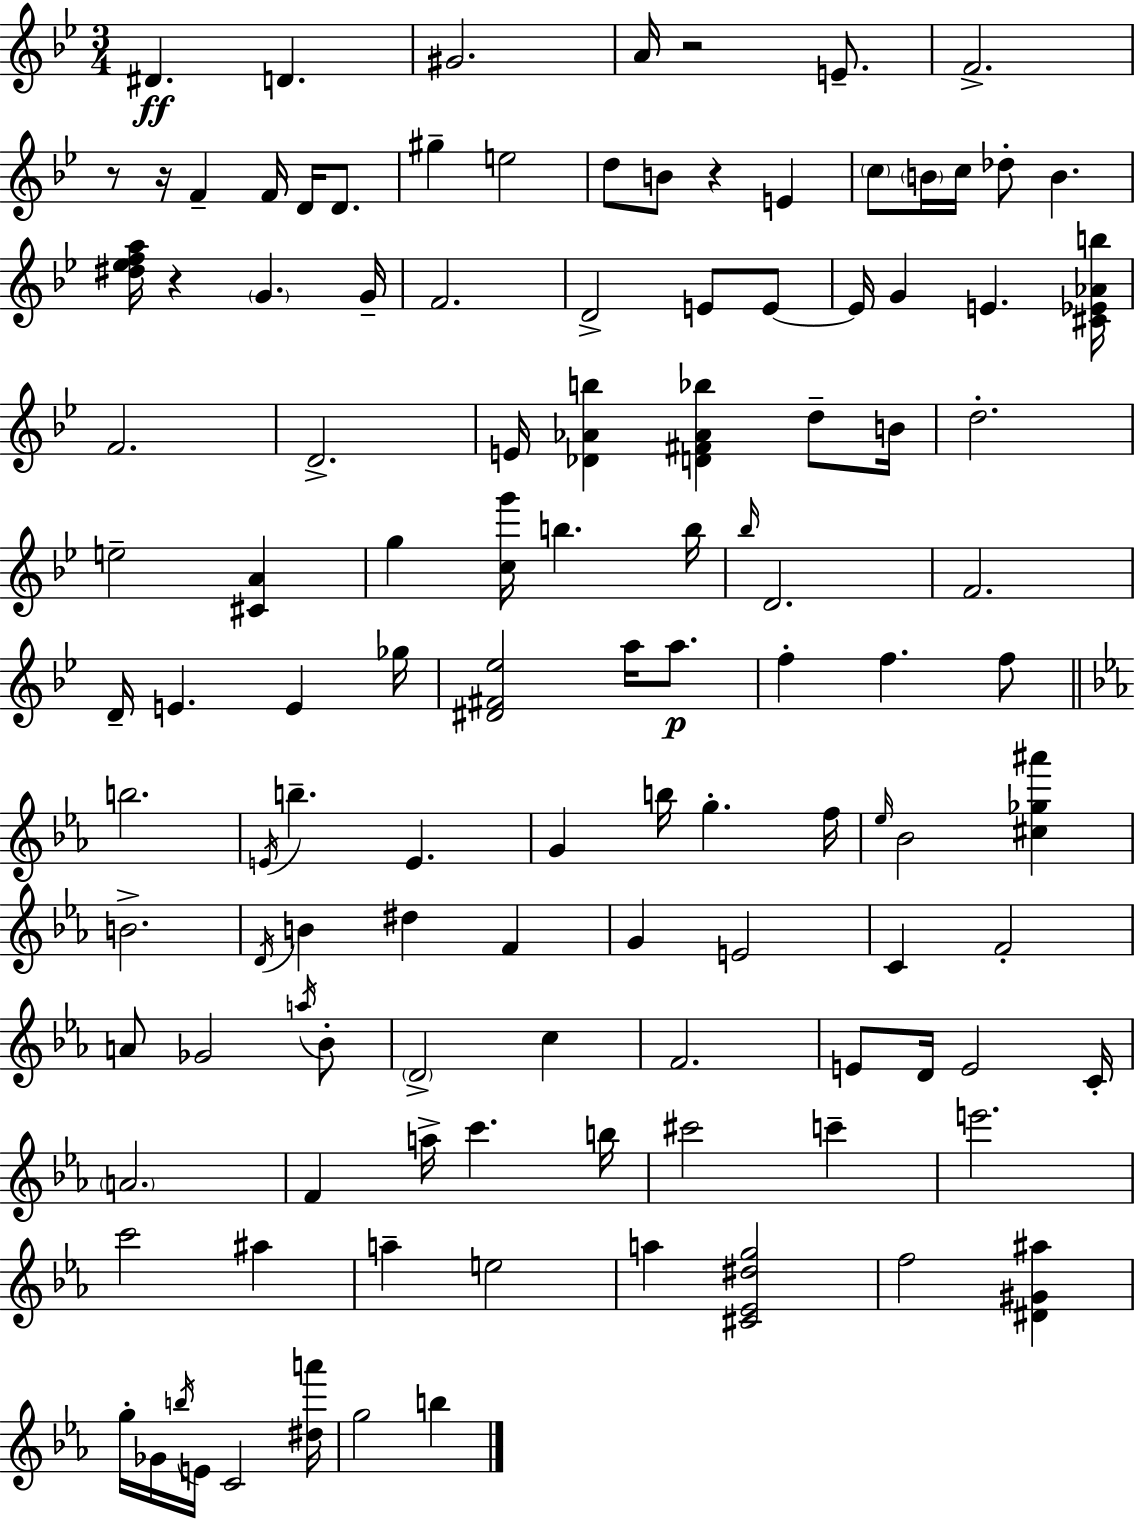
{
  \clef treble
  \numericTimeSignature
  \time 3/4
  \key g \minor
  dis'4.\ff d'4. | gis'2. | a'16 r2 e'8.-- | f'2.-> | \break r8 r16 f'4-- f'16 d'16 d'8. | gis''4-- e''2 | d''8 b'8 r4 e'4 | \parenthesize c''8 \parenthesize b'16 c''16 des''8-. b'4. | \break <dis'' ees'' f'' a''>16 r4 \parenthesize g'4. g'16-- | f'2. | d'2-> e'8 e'8~ | e'16 g'4 e'4. <cis' ees' aes' b''>16 | \break f'2. | d'2.-> | e'16 <des' aes' b''>4 <d' fis' aes' bes''>4 d''8-- b'16 | d''2.-. | \break e''2-- <cis' a'>4 | g''4 <c'' g'''>16 b''4. b''16 | \grace { bes''16 } d'2. | f'2. | \break d'16-- e'4. e'4 ges''16 | <dis' fis' ees''>2 a''16 a''8.\p | f''4-. f''4. f''8 | \bar "||" \break \key ees \major b''2. | \acciaccatura { e'16 } b''4.-- e'4. | g'4 b''16 g''4.-. f''16 | \grace { ees''16 } bes'2 <cis'' ges'' ais'''>4 | \break b'2.-> | \acciaccatura { d'16 } b'4 dis''4 f'4 | g'4 e'2 | c'4 f'2-. | \break a'8 ges'2 \acciaccatura { a''16 } bes'8-. | \parenthesize d'2-> c''4 | f'2. | e'8 d'16 e'2 c'16-. | \break \parenthesize a'2. | f'4 a''16-> c'''4. b''16 | cis'''2 c'''4-- | e'''2. | \break c'''2 ais''4 | a''4-- e''2 | a''4 <cis' ees' dis'' g''>2 | f''2 <dis' gis' ais''>4 | \break g''16-. ges'16 \acciaccatura { b''16 } e'16 c'2 <dis'' a'''>16 | g''2 b''4 | \bar "|."
}